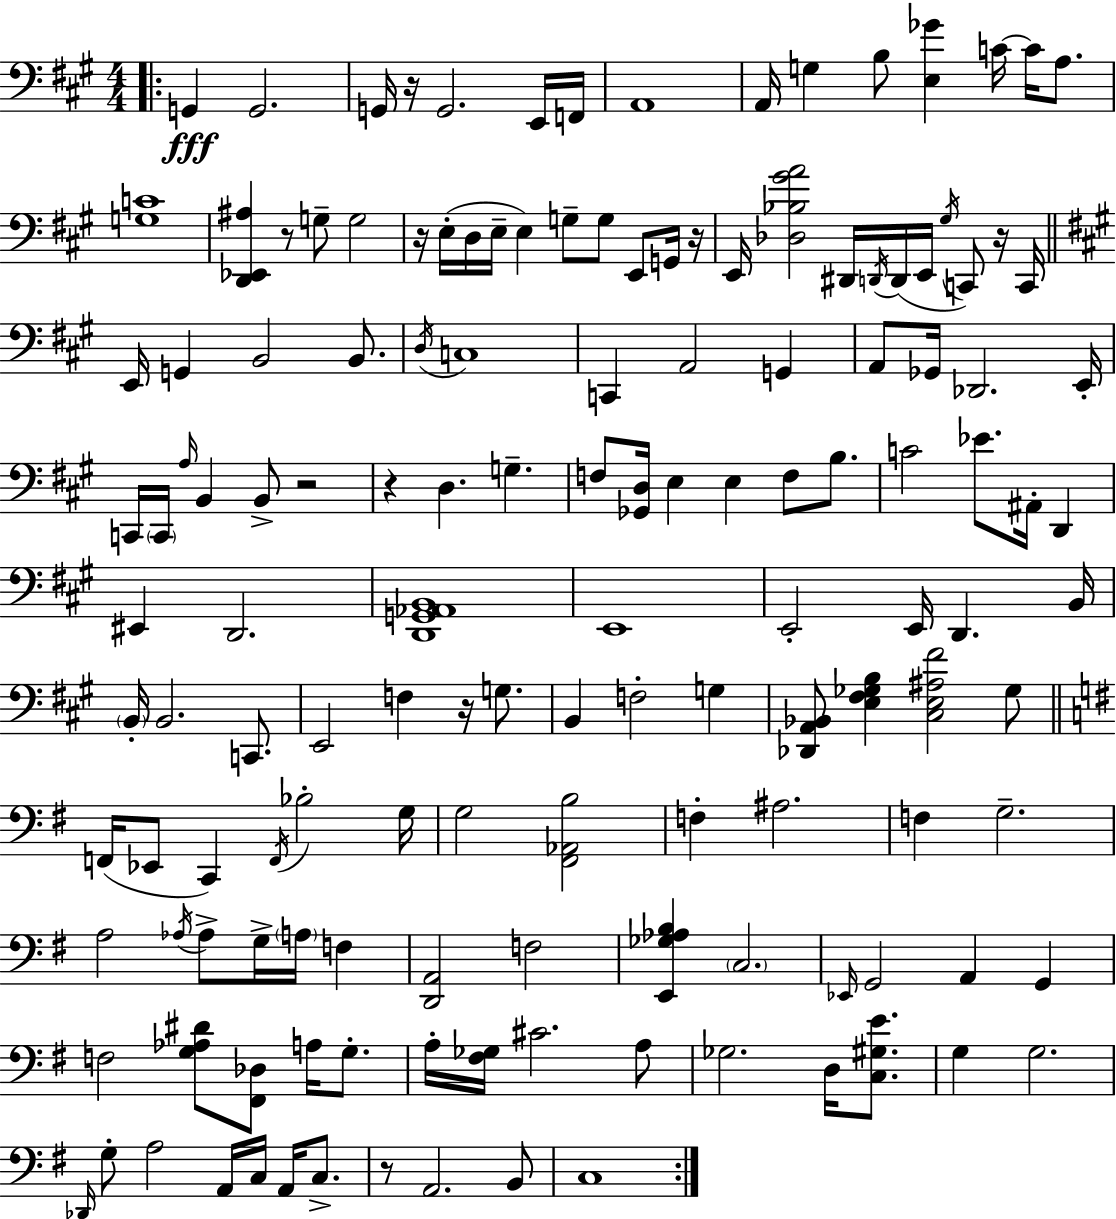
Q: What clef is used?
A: bass